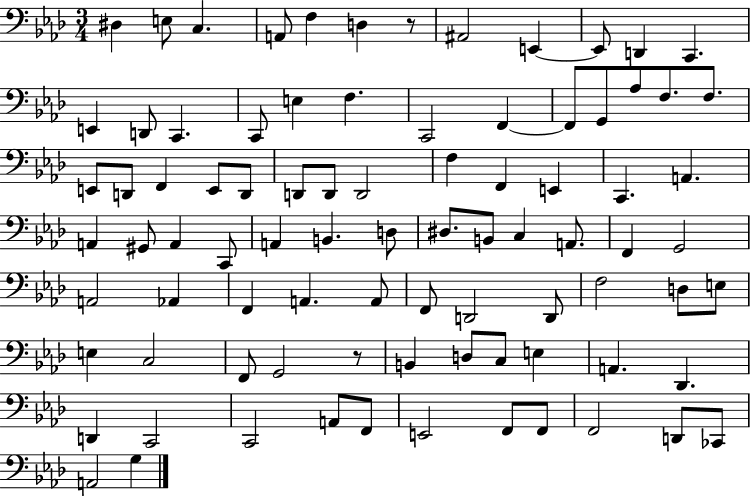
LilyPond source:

{
  \clef bass
  \numericTimeSignature
  \time 3/4
  \key aes \major
  dis4 e8 c4. | a,8 f4 d4 r8 | ais,2 e,4~ | e,8 d,4 c,4. | \break e,4 d,8 c,4. | c,8 e4 f4. | c,2 f,4~ | f,8 g,8 aes8 f8. f8. | \break e,8 d,8 f,4 e,8 d,8 | d,8 d,8 d,2 | f4 f,4 e,4 | c,4. a,4. | \break a,4 gis,8 a,4 c,8 | a,4 b,4. d8 | dis8. b,8 c4 a,8. | f,4 g,2 | \break a,2 aes,4 | f,4 a,4. a,8 | f,8 d,2 d,8 | f2 d8 e8 | \break e4 c2 | f,8 g,2 r8 | b,4 d8 c8 e4 | a,4. des,4. | \break d,4 c,2 | c,2 a,8 f,8 | e,2 f,8 f,8 | f,2 d,8 ces,8 | \break a,2 g4 | \bar "|."
}